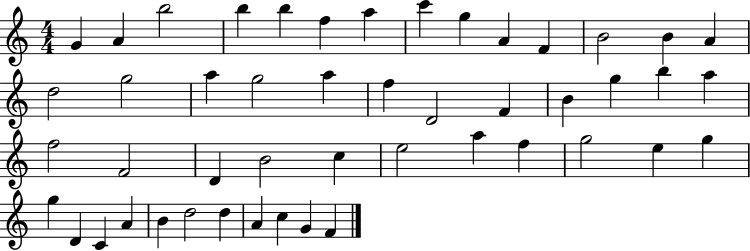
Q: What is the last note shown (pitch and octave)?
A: F4